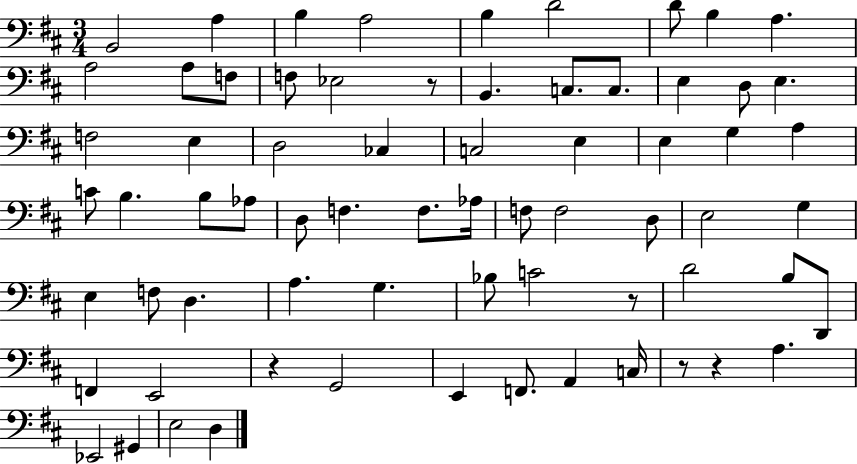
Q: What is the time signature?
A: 3/4